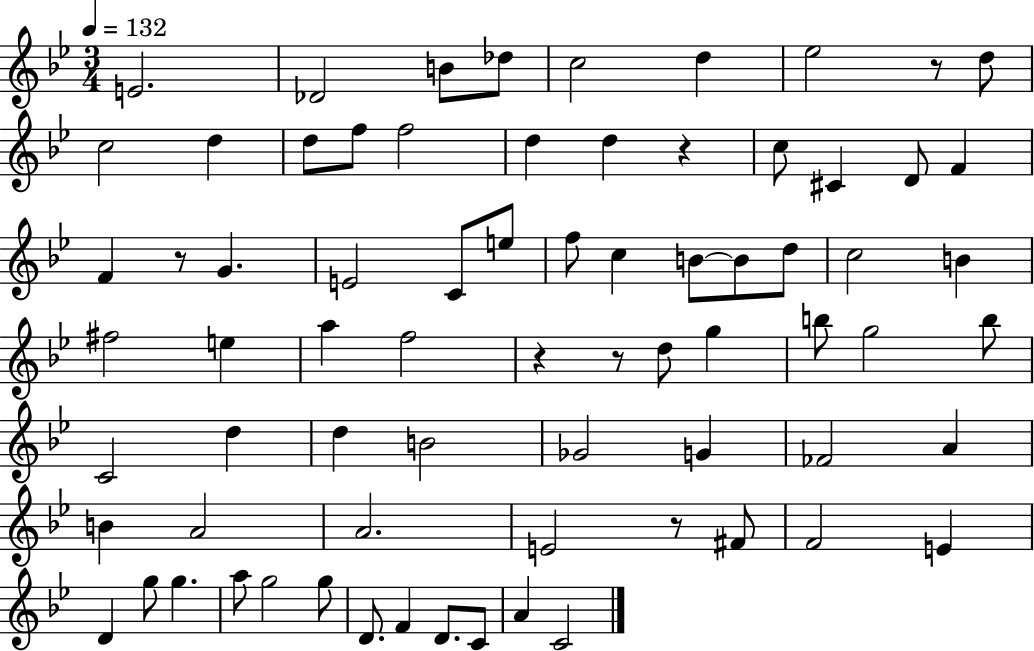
X:1
T:
M:3/4
L:1/8
Q:1/4=132
K:Bb
=E6 | _D4 =B _d | c4 d2 | e4 z d |
c4 d2 | d f f4 | d2 d2 z2 | c ^C2 D F2 |
F2 z G3 | =E4 C =e | f c2 =B- =B d | c4 =B2 |
^f4 =e2 | a2 f4 | z2 z d g2 | =b g4 =b |
C4 d2 | d2 =B4 | _G4 =G2 | _F4 A2 |
=B2 A4 | A6 | =E4 z ^F | F4 =E2 |
D2 g g3 | a g4 g | D3/2 F2 D3/2 C | A2 C4 |]